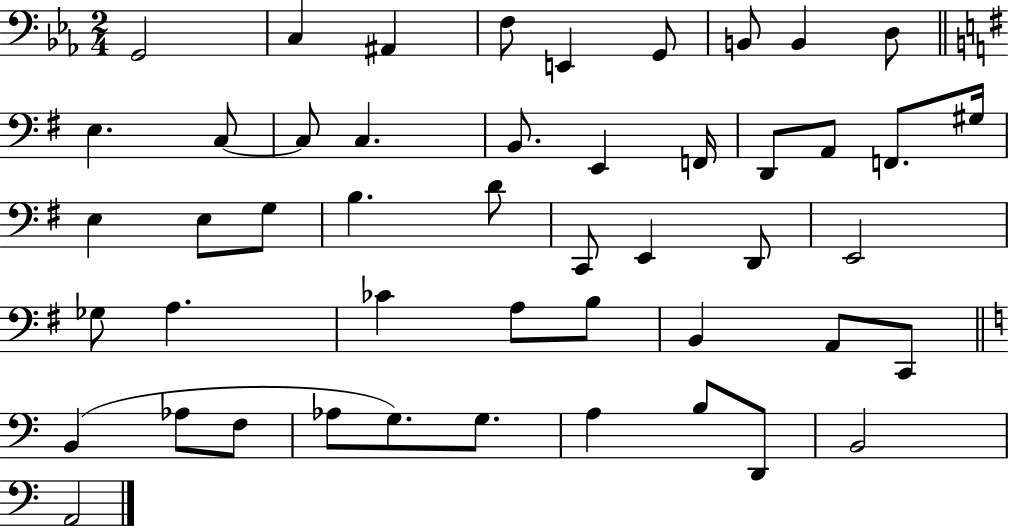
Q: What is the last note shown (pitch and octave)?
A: A2